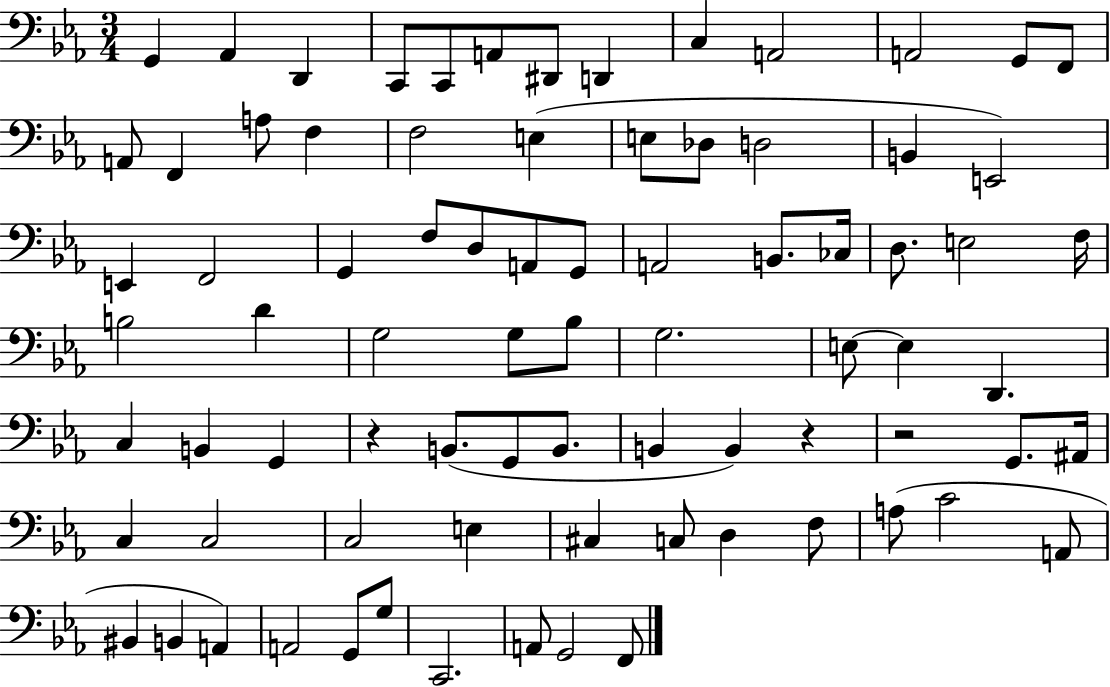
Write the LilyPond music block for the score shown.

{
  \clef bass
  \numericTimeSignature
  \time 3/4
  \key ees \major
  g,4 aes,4 d,4 | c,8 c,8 a,8 dis,8 d,4 | c4 a,2 | a,2 g,8 f,8 | \break a,8 f,4 a8 f4 | f2 e4( | e8 des8 d2 | b,4 e,2) | \break e,4 f,2 | g,4 f8 d8 a,8 g,8 | a,2 b,8. ces16 | d8. e2 f16 | \break b2 d'4 | g2 g8 bes8 | g2. | e8~ e4 d,4. | \break c4 b,4 g,4 | r4 b,8.( g,8 b,8. | b,4 b,4) r4 | r2 g,8. ais,16 | \break c4 c2 | c2 e4 | cis4 c8 d4 f8 | a8( c'2 a,8 | \break bis,4 b,4 a,4) | a,2 g,8 g8 | c,2. | a,8 g,2 f,8 | \break \bar "|."
}